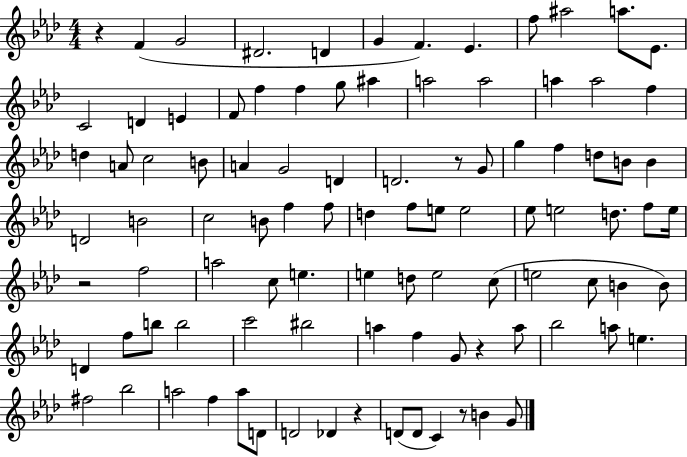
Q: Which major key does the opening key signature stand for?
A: Ab major